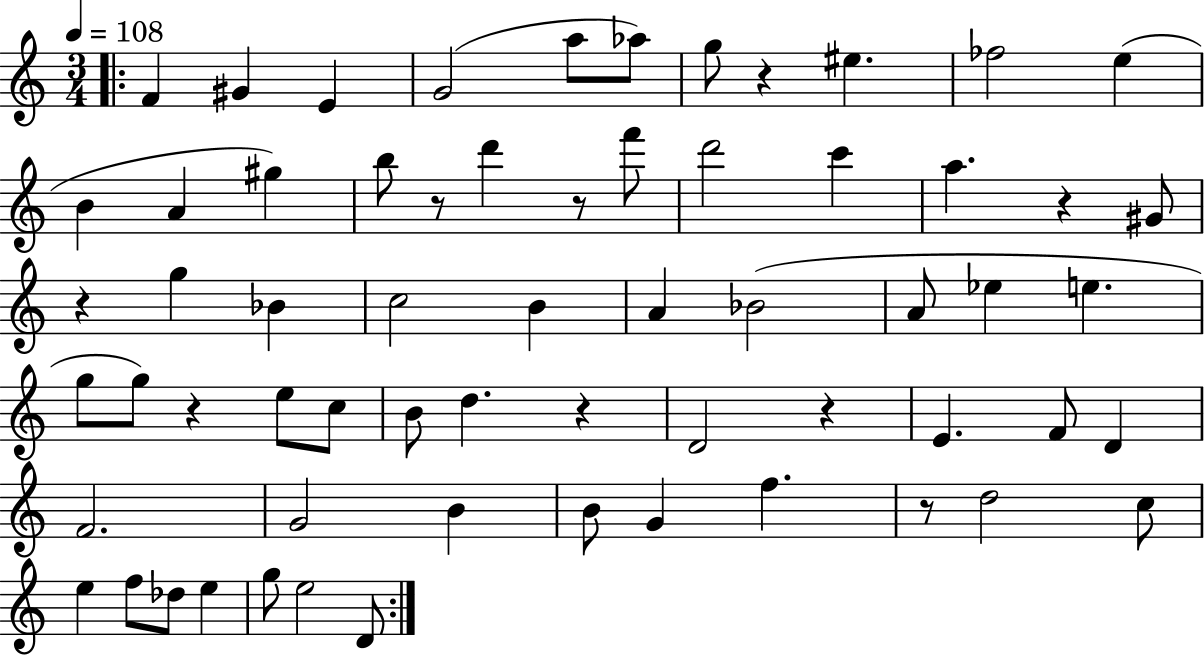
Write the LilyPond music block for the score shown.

{
  \clef treble
  \numericTimeSignature
  \time 3/4
  \key c \major
  \tempo 4 = 108
  \repeat volta 2 { \bar ".|:" f'4 gis'4 e'4 | g'2( a''8 aes''8) | g''8 r4 eis''4. | fes''2 e''4( | \break b'4 a'4 gis''4) | b''8 r8 d'''4 r8 f'''8 | d'''2 c'''4 | a''4. r4 gis'8 | \break r4 g''4 bes'4 | c''2 b'4 | a'4 bes'2( | a'8 ees''4 e''4. | \break g''8 g''8) r4 e''8 c''8 | b'8 d''4. r4 | d'2 r4 | e'4. f'8 d'4 | \break f'2. | g'2 b'4 | b'8 g'4 f''4. | r8 d''2 c''8 | \break e''4 f''8 des''8 e''4 | g''8 e''2 d'8 | }
}